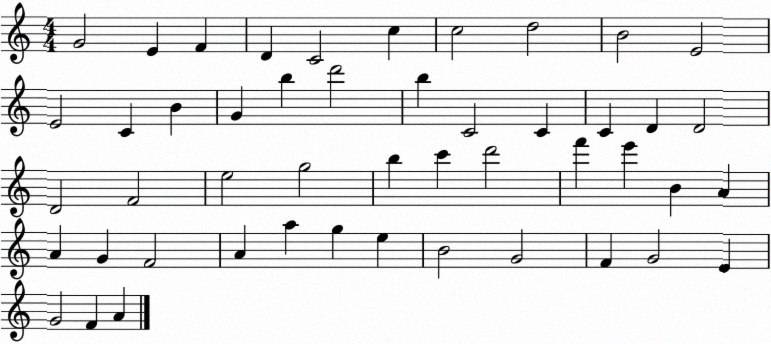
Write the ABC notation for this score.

X:1
T:
M:4/4
L:1/8
K:C
G4 E2 F2 | D2 C4 c2 | c4 d4 | B4 E4 |
E4 C2 B2 | G2 b2 d'4 | b2 C4 C2 | C2 D2 D4 |
D4 F4 | e4 g4 | b2 c'2 d'4 | f'2 e'2 B2 A2 |
A2 G2 F4 | A2 a2 g2 e2 | B4 G4 | F2 G4 E2 |
G4 F2 A2 |]